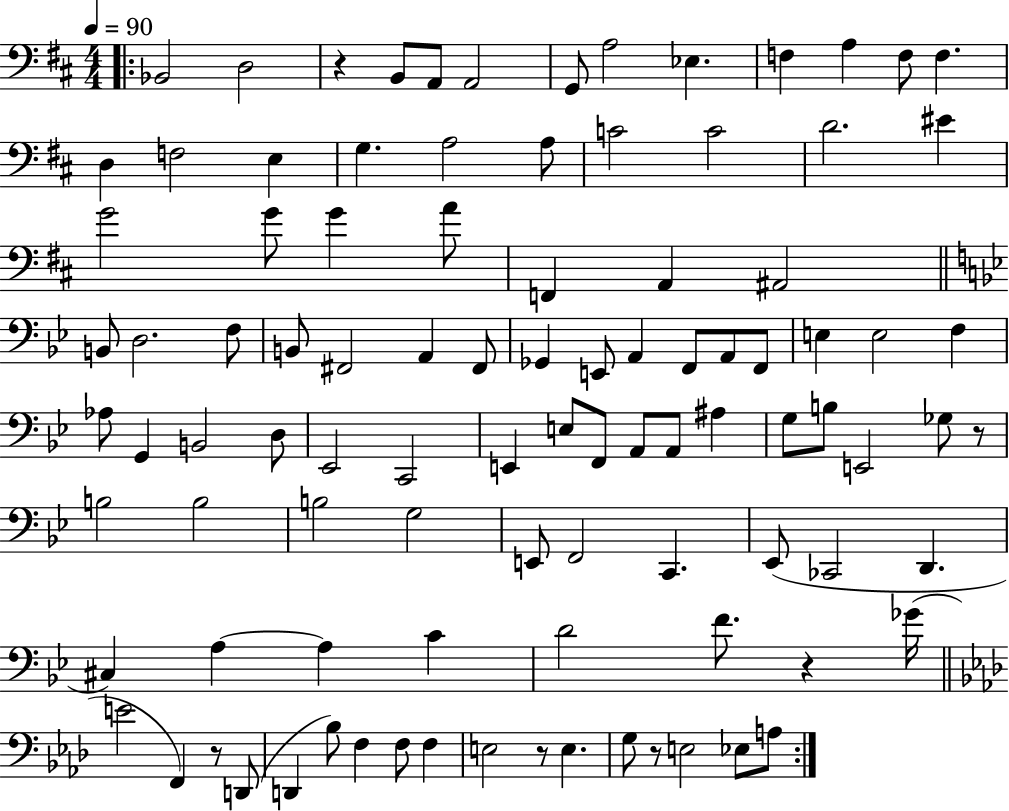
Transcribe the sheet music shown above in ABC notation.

X:1
T:
M:4/4
L:1/8
Q:1/4=90
K:D clef=bass
|: _B,,4 D,4 | z2 B,, A,, A,,4 | G,, A,4 _E,3 | =F,2 A,2 =F, =F,3 |
D,2 =F,4 E,2 | G,3 A,4 A, | =C4 =C4 | D6 ^E2 |
G4 G G2 A | =F,,2 A,,2 ^A,,4 ||
K:Bb clef=bass
=B,, D,6 F, | =B,, ^F,,4 A,,2 ^F,, | _G,,2 =E,, A,,2 F,, A,, F,, | =E,2 =E,4 F,2 |
_A, G,,2 =B,,4 D, | E,,4 C,,4 | =E,,2 =E, F,, A,, A,, ^A,2 | G, =B, =E,,4 _G, z |
=B,4 =B,4 | =B,4 G,4 | =E,, F,,4 C,,3 | (E,, _C,,4 D,,3 |
^C,2) A,2- A,2 =C2 | D4 F3/2 z2 (_G/2 ||
K:Ab clef=bass
=E4 F,,2) z (=D,, | =D,,2 B,) F,2 F, F,2 | =E,4 z =E,3 | G, z =E,4 _E, =A, :|